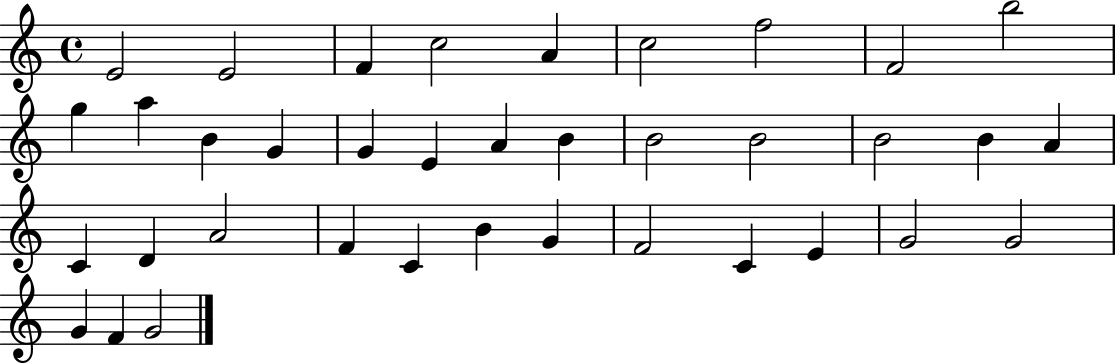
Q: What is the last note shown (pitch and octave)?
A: G4